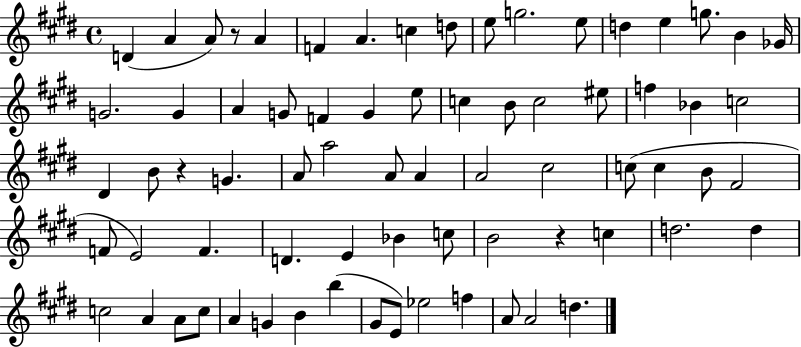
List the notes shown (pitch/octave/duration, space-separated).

D4/q A4/q A4/e R/e A4/q F4/q A4/q. C5/q D5/e E5/e G5/h. E5/e D5/q E5/q G5/e. B4/q Gb4/s G4/h. G4/q A4/q G4/e F4/q G4/q E5/e C5/q B4/e C5/h E#5/e F5/q Bb4/q C5/h D#4/q B4/e R/q G4/q. A4/e A5/h A4/e A4/q A4/h C#5/h C5/e C5/q B4/e F#4/h F4/e E4/h F4/q. D4/q. E4/q Bb4/q C5/e B4/h R/q C5/q D5/h. D5/q C5/h A4/q A4/e C5/e A4/q G4/q B4/q B5/q G#4/e E4/e Eb5/h F5/q A4/e A4/h D5/q.